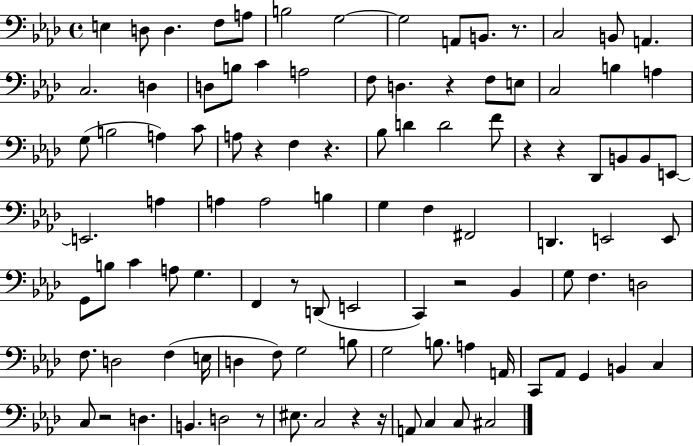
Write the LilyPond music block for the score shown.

{
  \clef bass
  \time 4/4
  \defaultTimeSignature
  \key aes \major
  e4 d8 d4. f8 a8 | b2 g2~ | g2 a,8 b,8. r8. | c2 b,8 a,4. | \break c2. d4 | d8 b8 c'4 a2 | f8 d4. r4 f8 e8 | c2 b4 a4 | \break g8( b2 a4) c'8 | a8 r4 f4 r4. | bes8 d'4 d'2 f'8 | r4 r4 des,8 b,8 b,8 e,8~ | \break e,2. a4 | a4 a2 b4 | g4 f4 fis,2 | d,4. e,2 e,8 | \break g,8 b8 c'4 a8 g4. | f,4 r8 d,8( e,2 | c,4) r2 bes,4 | g8 f4. d2 | \break f8. d2 f4( e16 | d4 f8) g2 b8 | g2 b8. a4 a,16 | c,8 aes,8 g,4 b,4 c4 | \break c8 r2 d4. | b,4. d2 r8 | eis8. c2 r4 r16 | a,8 c4 c8 cis2 | \break \bar "|."
}